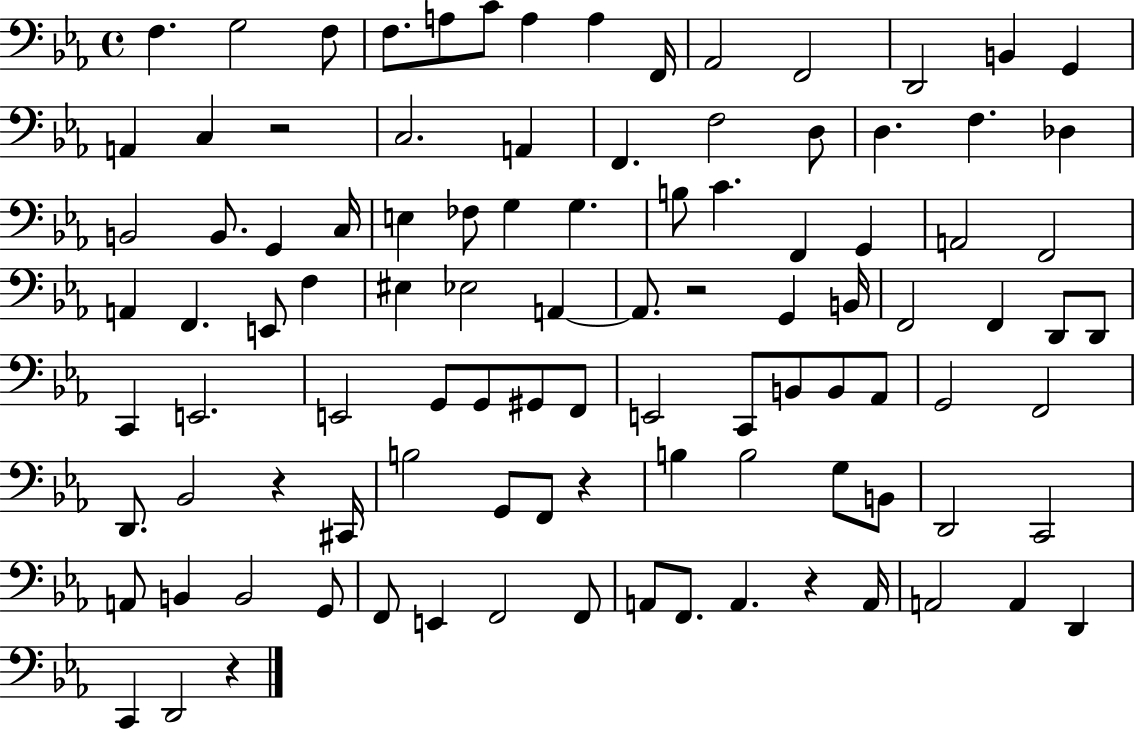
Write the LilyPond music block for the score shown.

{
  \clef bass
  \time 4/4
  \defaultTimeSignature
  \key ees \major
  f4. g2 f8 | f8. a8 c'8 a4 a4 f,16 | aes,2 f,2 | d,2 b,4 g,4 | \break a,4 c4 r2 | c2. a,4 | f,4. f2 d8 | d4. f4. des4 | \break b,2 b,8. g,4 c16 | e4 fes8 g4 g4. | b8 c'4. f,4 g,4 | a,2 f,2 | \break a,4 f,4. e,8 f4 | eis4 ees2 a,4~ | a,8. r2 g,4 b,16 | f,2 f,4 d,8 d,8 | \break c,4 e,2. | e,2 g,8 g,8 gis,8 f,8 | e,2 c,8 b,8 b,8 aes,8 | g,2 f,2 | \break d,8. bes,2 r4 cis,16 | b2 g,8 f,8 r4 | b4 b2 g8 b,8 | d,2 c,2 | \break a,8 b,4 b,2 g,8 | f,8 e,4 f,2 f,8 | a,8 f,8. a,4. r4 a,16 | a,2 a,4 d,4 | \break c,4 d,2 r4 | \bar "|."
}